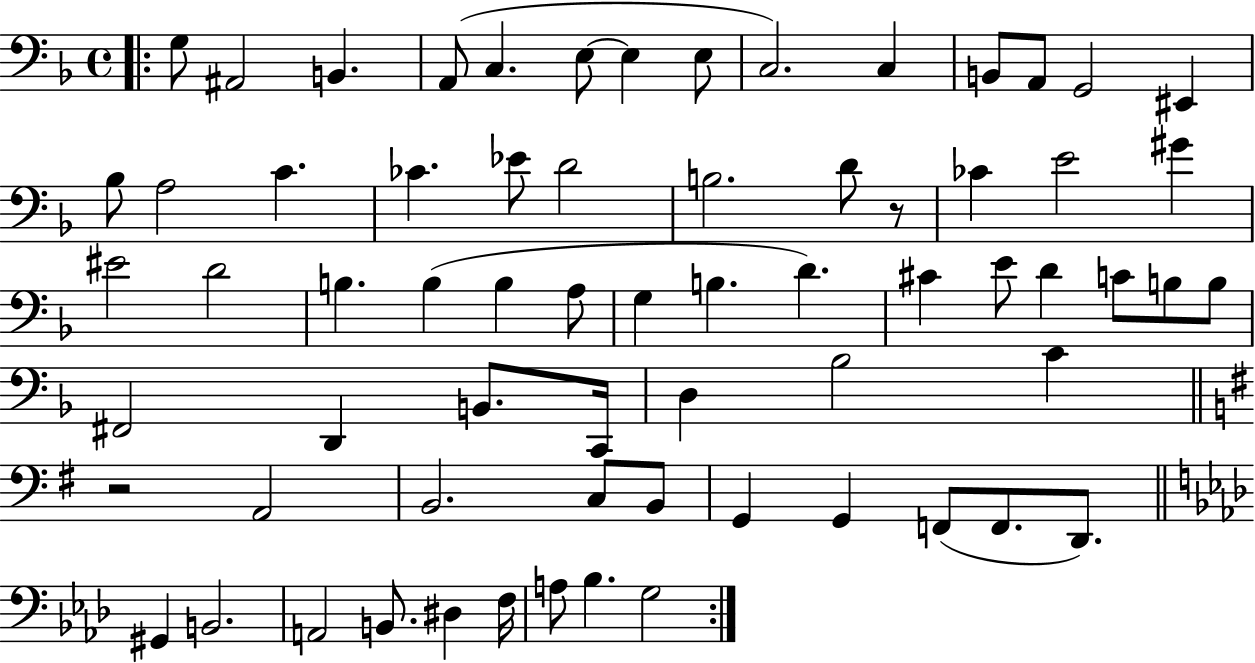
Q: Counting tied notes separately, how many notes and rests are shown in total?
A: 67